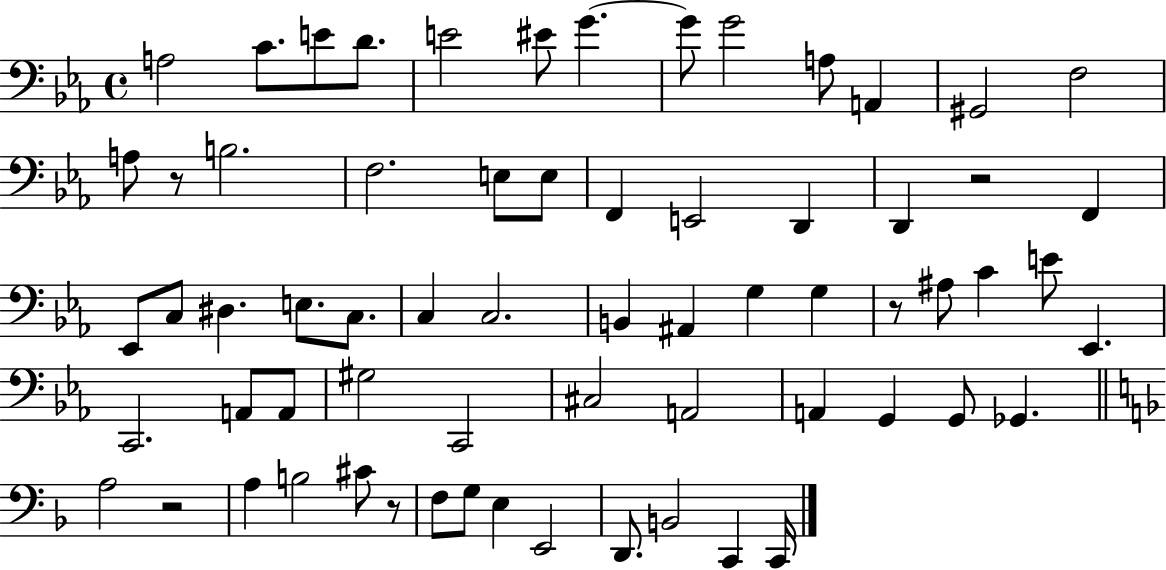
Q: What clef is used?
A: bass